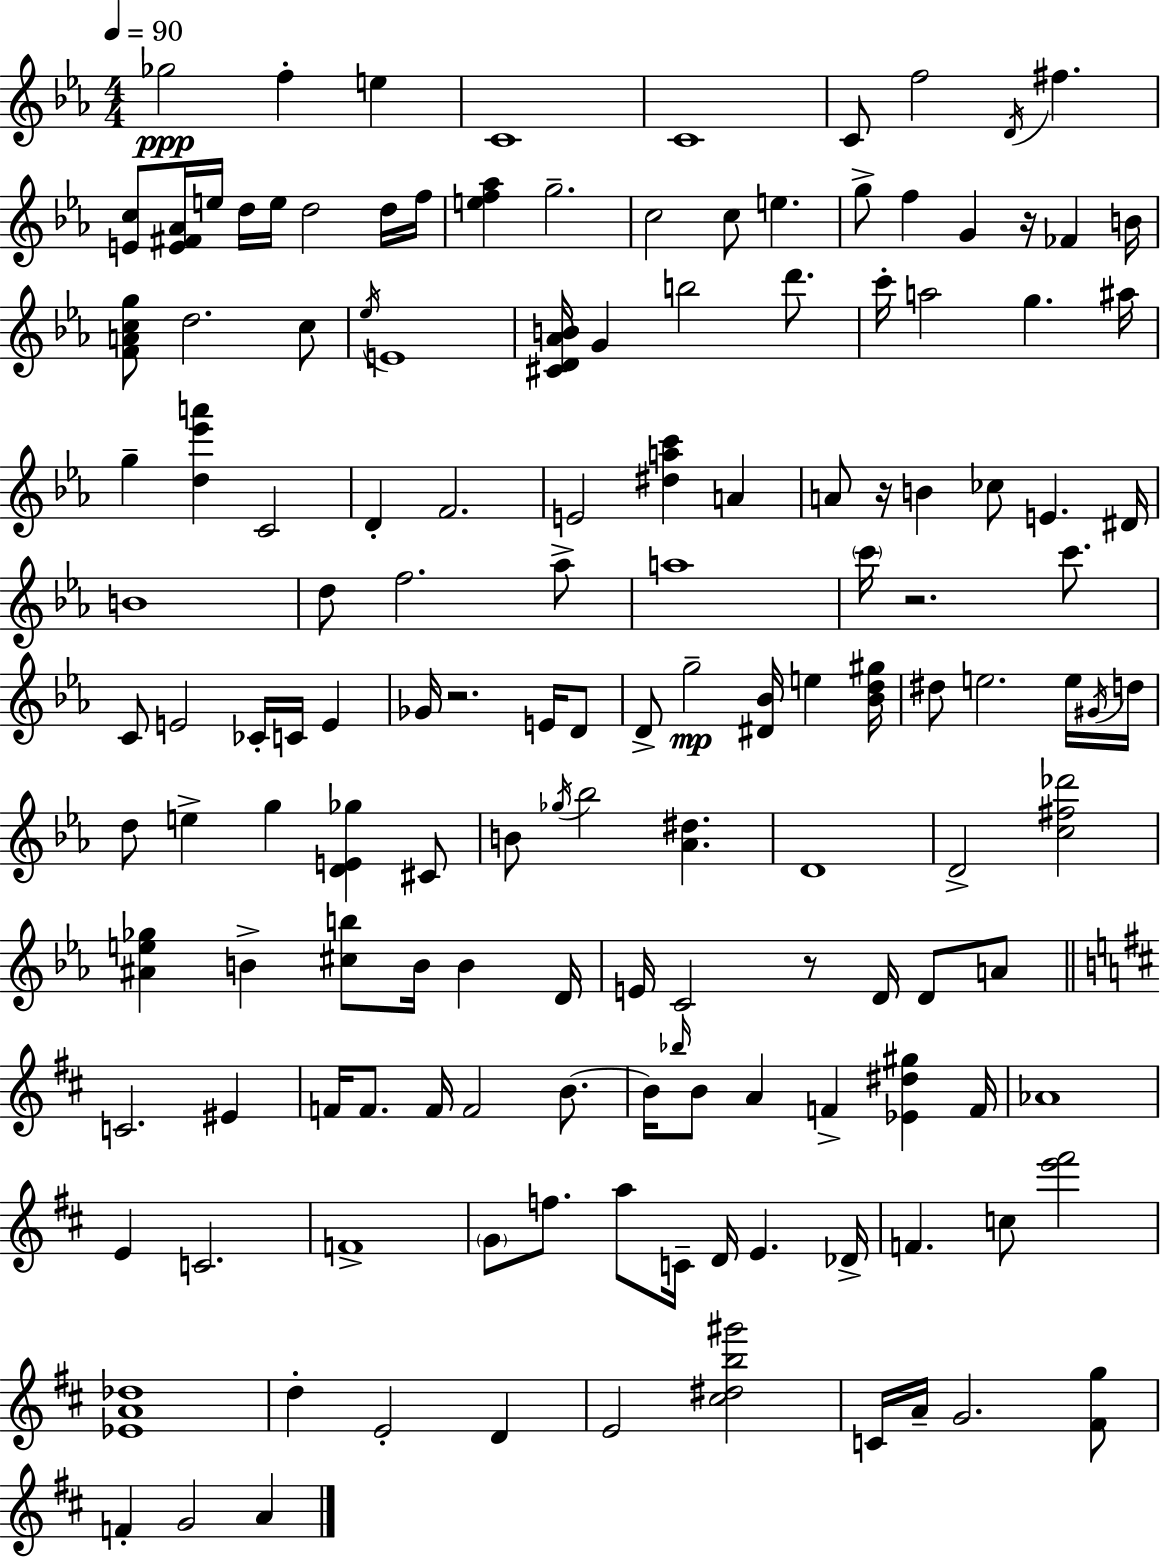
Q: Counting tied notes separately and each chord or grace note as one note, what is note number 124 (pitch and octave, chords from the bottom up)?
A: D4